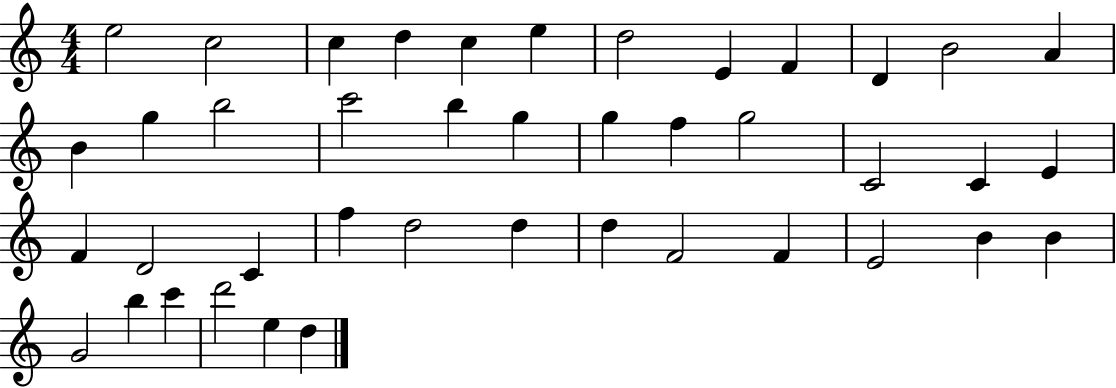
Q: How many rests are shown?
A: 0